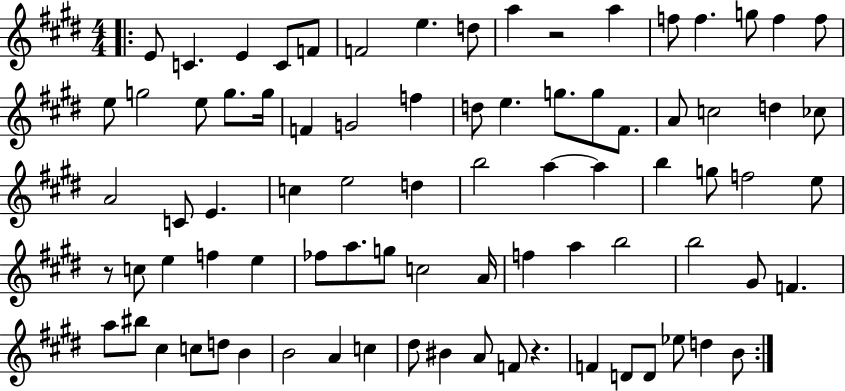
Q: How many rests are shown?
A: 3